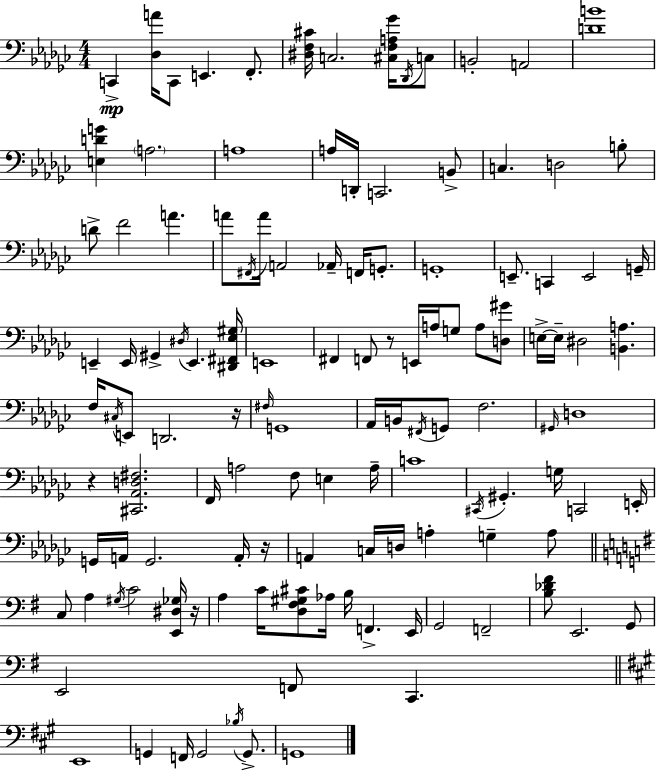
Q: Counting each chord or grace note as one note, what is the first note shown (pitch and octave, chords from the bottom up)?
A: C2